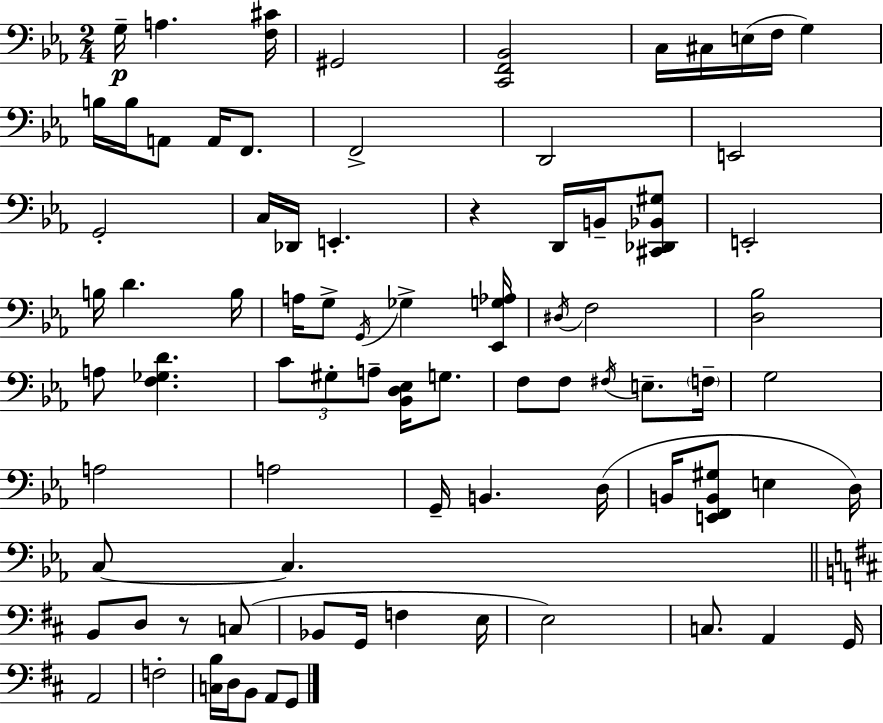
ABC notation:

X:1
T:
M:2/4
L:1/8
K:Eb clef=bass
!p!!tenuto!G,/2 =A,3 [F,^C]/2 | ^G,,4 | [C,,F,,B,,]4 | C,/2 ^C,/2 (=E,/2 F,/2 G,2) |
=B,/2 =B,/2 =A,, =A,,/2 F,,3/2 | !accent!F,,4 | D,,4 | =E,,4 |
.G,,4 | C,/2 _D,,/2 .=E,,3 | z2 D,,/2 !tenuto!=B,,/2 [^C,,_D,,_B,,^G,] | .=E,,4 |
=B,/2 D3 =B,/2 | =A,/2 !accent!G, {/G,,/2} !accent!_G,2 [E,,=G,_A,]/2 | {/^D,/2} F,4 | [D,B,]4 |
=A, [F,_G,D]3 | (3C .^G, !tenuto!=A, [B,,D,E,]/2 =G,3/2 | F, F, {/^F,/2} !tenuto!=E,3/2 !tenuto!=F,/2 | G,4 |
=A,4 | =A,4 | !tenuto!G,,/2 =B,,3 (D,/2 | =B,,/2 [=E,,F,,=B,,^G,] =E,2 D,/2) |
C,- C,3 ||
K:D clef=bass
B,, D, z (=C, | _B,, G,,/2 =F,2 E,/2 | E,4) | =C,3/2 A,,2 G,,/2 |
A,,4 | .=F,4 | [=C,B,]/2 D,/2 B,, A,, G,, |]